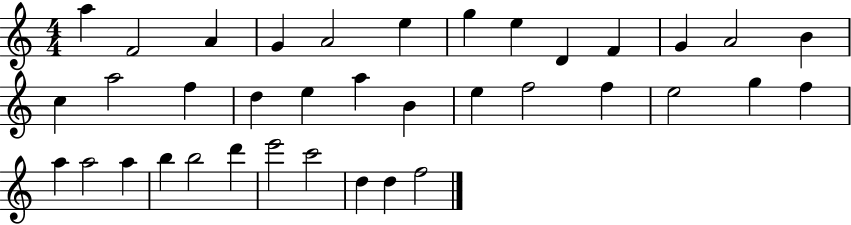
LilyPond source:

{
  \clef treble
  \numericTimeSignature
  \time 4/4
  \key c \major
  a''4 f'2 a'4 | g'4 a'2 e''4 | g''4 e''4 d'4 f'4 | g'4 a'2 b'4 | \break c''4 a''2 f''4 | d''4 e''4 a''4 b'4 | e''4 f''2 f''4 | e''2 g''4 f''4 | \break a''4 a''2 a''4 | b''4 b''2 d'''4 | e'''2 c'''2 | d''4 d''4 f''2 | \break \bar "|."
}